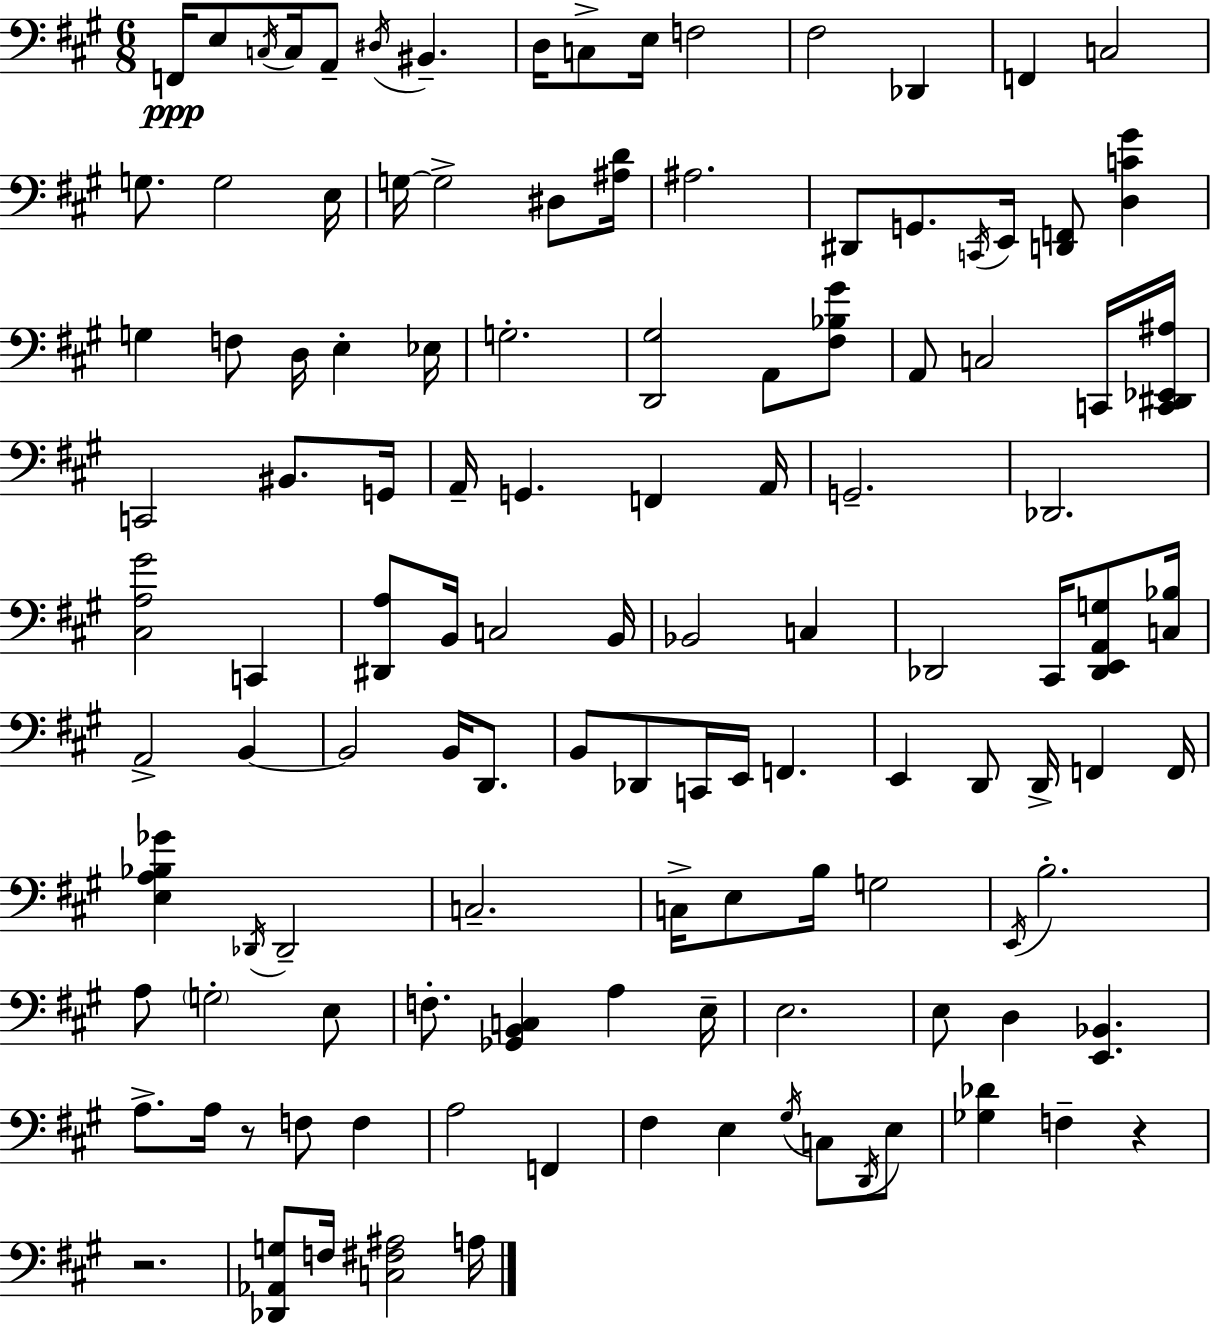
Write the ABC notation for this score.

X:1
T:
M:6/8
L:1/8
K:A clef=bass
!ppp!=F,,/2 E, {/=C,/2} =C,/2 !tenuto!A,, {/^D,/2} !tenuto!^B,,3 | D,/2 !accent!=C, E,/2 =F,4 | F,4 _D,,2 | =F,,2 =C,4 |
=G,3/2 =G,4 E,/2 | =G,/2- !accent!=G,4 ^D, [^A,=D]/2 | ^A,6 | ^D,, =G,,3/2 {/=C,,/2} E,,/2 [=D,,=F,,] [=D,=C^G]2 |
=G,2 =F, D,/2 .E,2 _E,/2 | .=G,6 | [D,,G,]4 A,, [F,_B,G] | A,, =C,4 =C,,/2 [=C,,^D,,_E,,^A,]/2 |
=C,,4 ^B,,3/2 =G,,/2 | !tenuto!A,,/2 =G,,3 =F,,2 A,,/2 | !tenuto!=G,,6 | _D,,6 |
[C,A,G]4 =C,,2 | [^D,,A,] B,,/2 =C,4 B,,/2 | _B,,4 =C,2 | _D,,4 C,,/2 [_D,,E,,A,,=G,] [=C,_B,]/2 |
!accent!A,,4 B,,2- | B,,4 B,,/2 D,,3/2 | B,, _D,, =C,,/2 E,,/2 =F,,3 | E,,2 D,, !accent!D,,/2 =F,,2 =F,,/2 |
[E,A,_B,_G]2 {/_D,,/2} !tenuto!_D,,4 | !tenuto!=C,6 | !accent!=C,/2 E, B,/2 =G,4 | {/E,,/2} .B,6 |
A, .=G,4 E, | .=F,3/2 [_G,,B,,=C,]2 A,2 !tenuto!E,/2 | E,6 | E, D,2 [E,,_B,,]3 |
!accent!A,3/2 A,/2 z =F, =F,2 | A,4 =F,,2 | F,2 E,2 {/G,/2} =C, {/D,,/2} E, | [_G,_D]2 !tenuto!=F,2 z2 |
z6 | [_D,,_A,,=G,] =F,/2 [=C,^F,^A,]4 =A,/2 |]